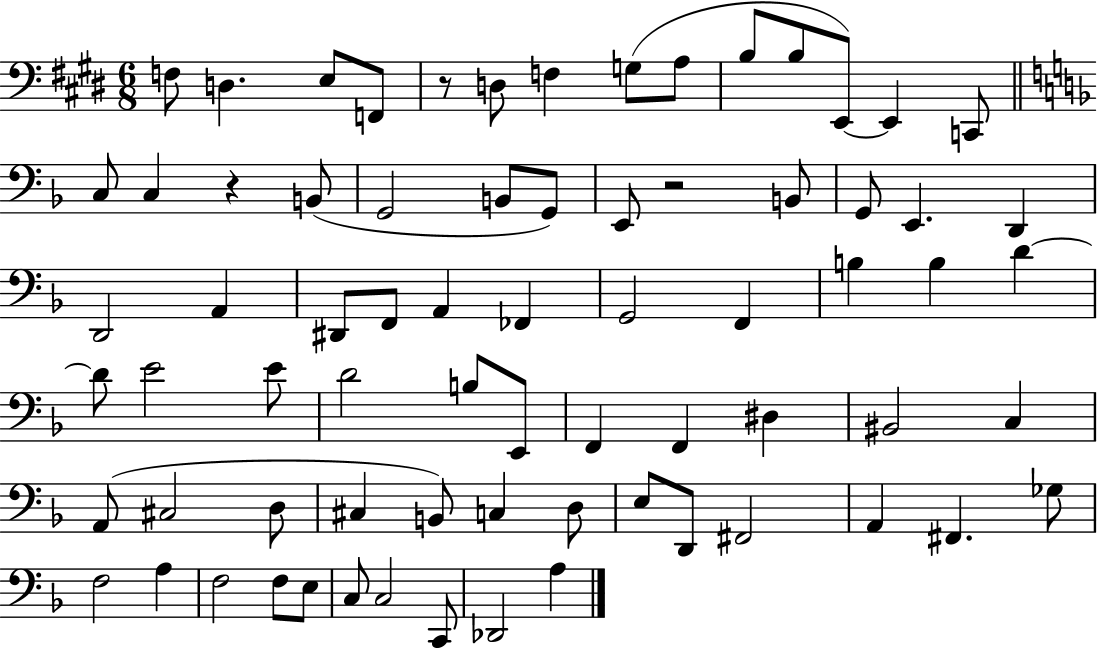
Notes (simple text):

F3/e D3/q. E3/e F2/e R/e D3/e F3/q G3/e A3/e B3/e B3/e E2/e E2/q C2/e C3/e C3/q R/q B2/e G2/h B2/e G2/e E2/e R/h B2/e G2/e E2/q. D2/q D2/h A2/q D#2/e F2/e A2/q Fb2/q G2/h F2/q B3/q B3/q D4/q D4/e E4/h E4/e D4/h B3/e E2/e F2/q F2/q D#3/q B#2/h C3/q A2/e C#3/h D3/e C#3/q B2/e C3/q D3/e E3/e D2/e F#2/h A2/q F#2/q. Gb3/e F3/h A3/q F3/h F3/e E3/e C3/e C3/h C2/e Db2/h A3/q